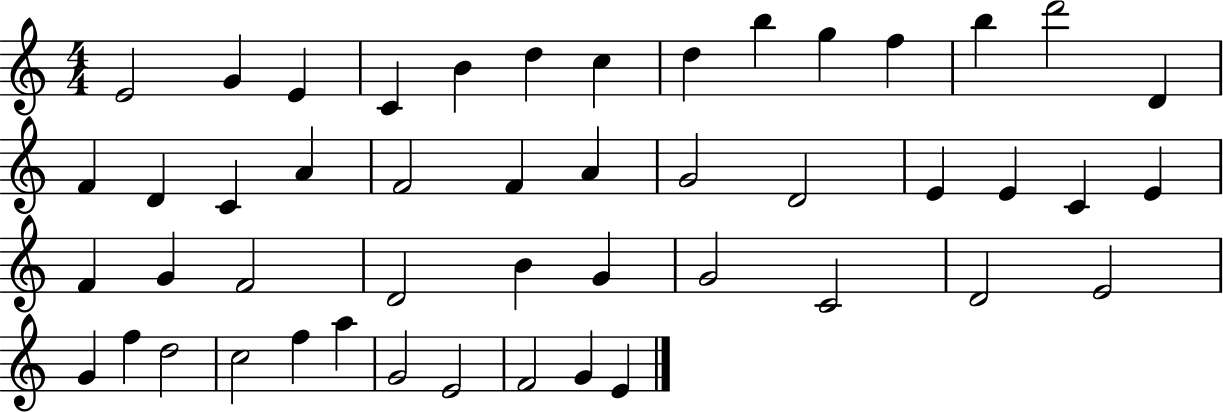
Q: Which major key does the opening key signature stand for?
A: C major